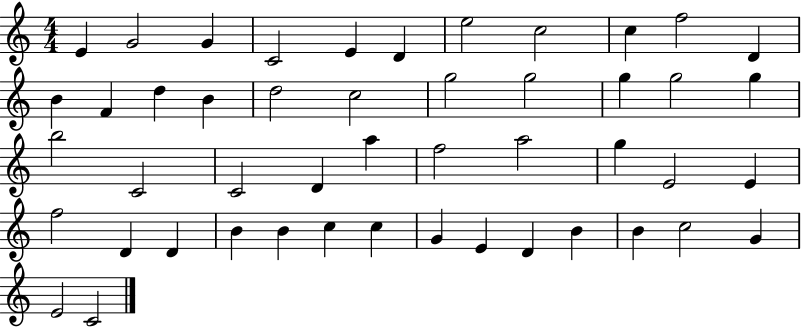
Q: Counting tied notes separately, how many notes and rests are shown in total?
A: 48